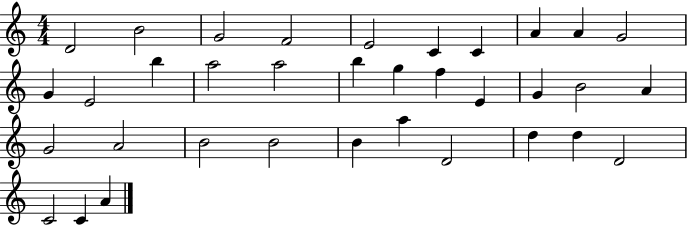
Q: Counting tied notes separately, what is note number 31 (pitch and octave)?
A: D5